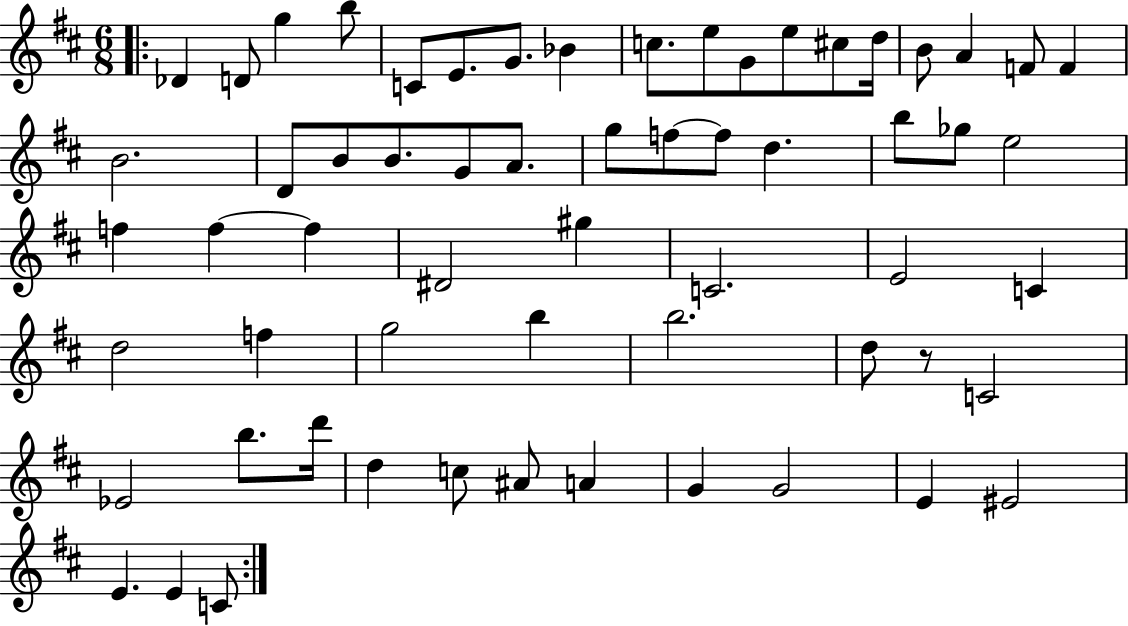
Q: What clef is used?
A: treble